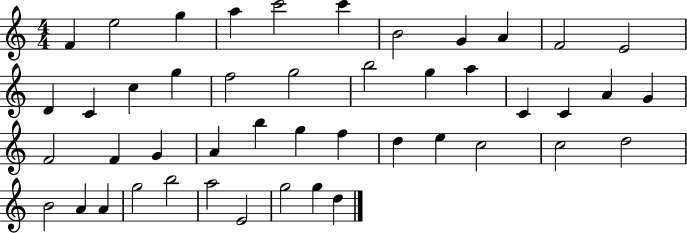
X:1
T:
M:4/4
L:1/8
K:C
F2 e4 g2 | a2 c'4 c'2 | B4 G2 A2 | F4 E4 |
D2 C2 c2 g2 | f4 g4 | b4 g2 a2 | C2 C2 A2 G2 |
F4 F2 G2 | A2 b2 g2 f2 | d2 e2 c4 | c4 d4 |
B4 A2 A2 | g4 b4 | a4 E4 | g4 g2 d2 |]